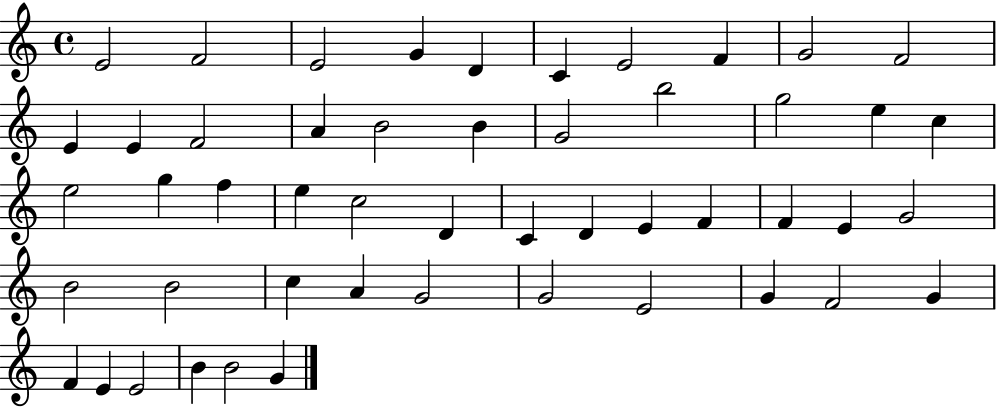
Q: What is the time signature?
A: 4/4